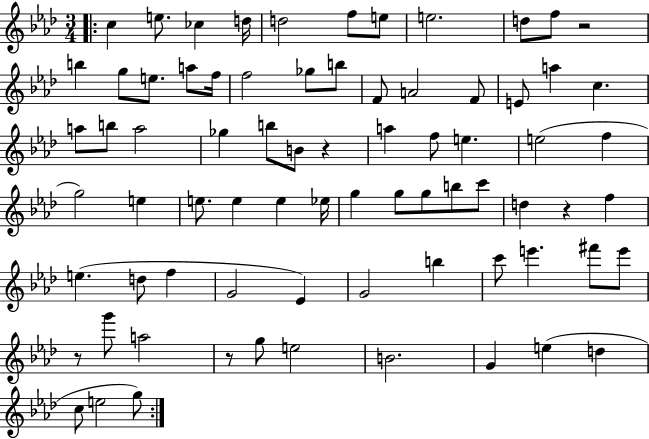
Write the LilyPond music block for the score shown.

{
  \clef treble
  \numericTimeSignature
  \time 3/4
  \key aes \major
  \repeat volta 2 { \bar ".|:" c''4 e''8. ces''4 d''16 | d''2 f''8 e''8 | e''2. | d''8 f''8 r2 | \break b''4 g''8 e''8. a''8 f''16 | f''2 ges''8 b''8 | f'8 a'2 f'8 | e'8 a''4 c''4. | \break a''8 b''8 a''2 | ges''4 b''8 b'8 r4 | a''4 f''8 e''4. | e''2( f''4 | \break g''2) e''4 | e''8. e''4 e''4 ees''16 | g''4 g''8 g''8 b''8 c'''8 | d''4 r4 f''4 | \break e''4.( d''8 f''4 | g'2 ees'4) | g'2 b''4 | c'''8 e'''4. fis'''8 e'''8 | \break r8 g'''8 a''2 | r8 g''8 e''2 | b'2. | g'4 e''4( d''4 | \break c''8 e''2 g''8) | }
}